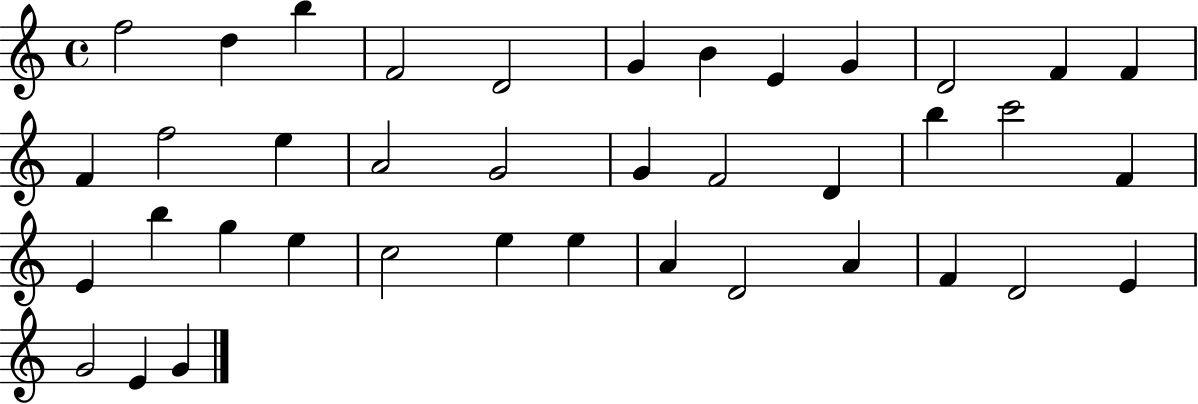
X:1
T:
M:C
L:1/8
K:C
f4 d2 b2 | F4 D4 | G2 B2 E2 G2 | D4 F2 F2 |
F2 f4 e2 | A4 G4 | G2 F4 D2 | b2 c'4 F2 |
E2 b2 g2 e2 | c4 e2 e2 | A2 D4 A2 | F2 D4 E2 |
G4 E2 G2 |]